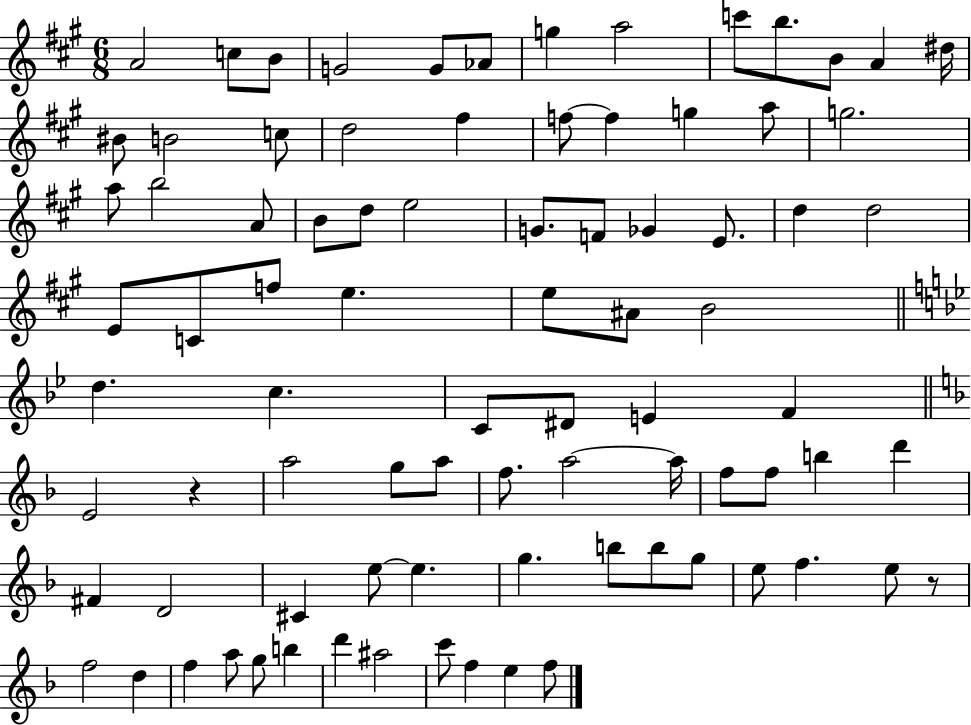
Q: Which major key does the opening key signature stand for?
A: A major